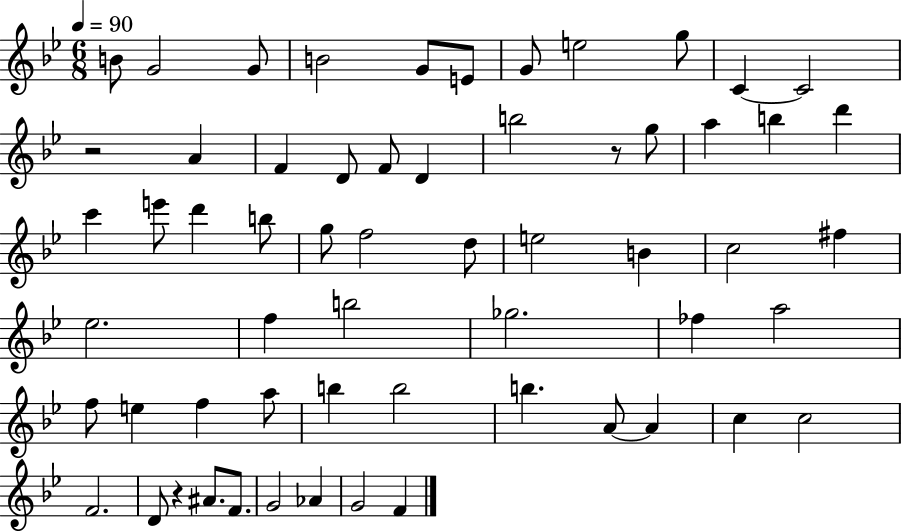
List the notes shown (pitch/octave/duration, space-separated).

B4/e G4/h G4/e B4/h G4/e E4/e G4/e E5/h G5/e C4/q C4/h R/h A4/q F4/q D4/e F4/e D4/q B5/h R/e G5/e A5/q B5/q D6/q C6/q E6/e D6/q B5/e G5/e F5/h D5/e E5/h B4/q C5/h F#5/q Eb5/h. F5/q B5/h Gb5/h. Fb5/q A5/h F5/e E5/q F5/q A5/e B5/q B5/h B5/q. A4/e A4/q C5/q C5/h F4/h. D4/e R/q A#4/e. F4/e. G4/h Ab4/q G4/h F4/q